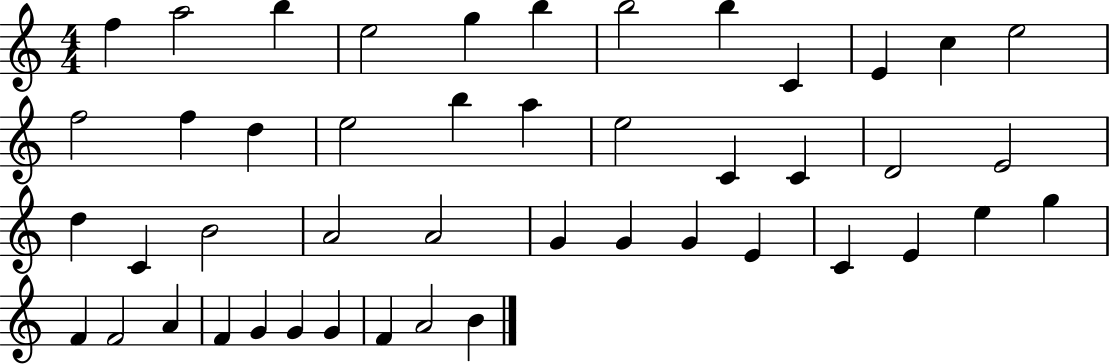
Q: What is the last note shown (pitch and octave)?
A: B4